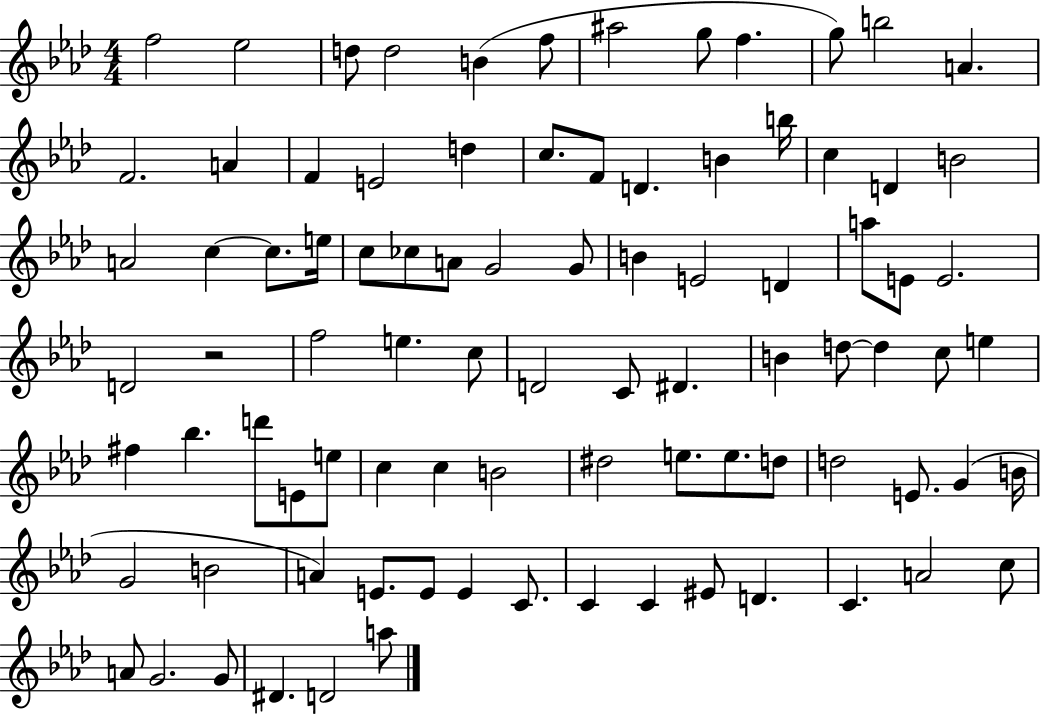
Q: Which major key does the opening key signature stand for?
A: Ab major